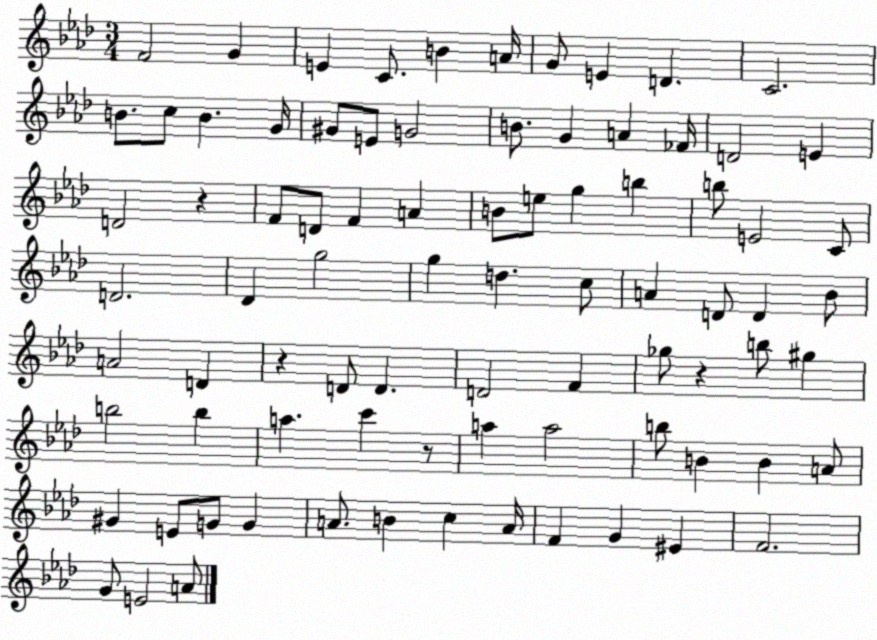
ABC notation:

X:1
T:
M:3/4
L:1/8
K:Ab
F4 G2 | =E2 C3/2 =B2 =A/2 | G =E2 =D3 | C6 |
=B3/2 c =B3 G/2 | ^G =E =G4 | =B3/2 G2 =A2 _F/2 | =D4 =E2 |
=D4 z2 | F =D F2 =A2 | =B =e g2 =b2 | =b =E4 C |
=D6 | D2 g4 | g2 =d3 c | =A2 =D =D2 B |
=A4 =D2 | z2 =D =D3 | =D4 F2 | _g z2 =b ^g2 |
=b4 =b2 | =a3 c'2 z | =a2 =a4 | =b =B2 =B2 =A |
^G2 =E =G =G2 | =A3/2 =B2 c2 =A/2 | F2 G2 ^E2 | F6 |
G =E4 =A |]